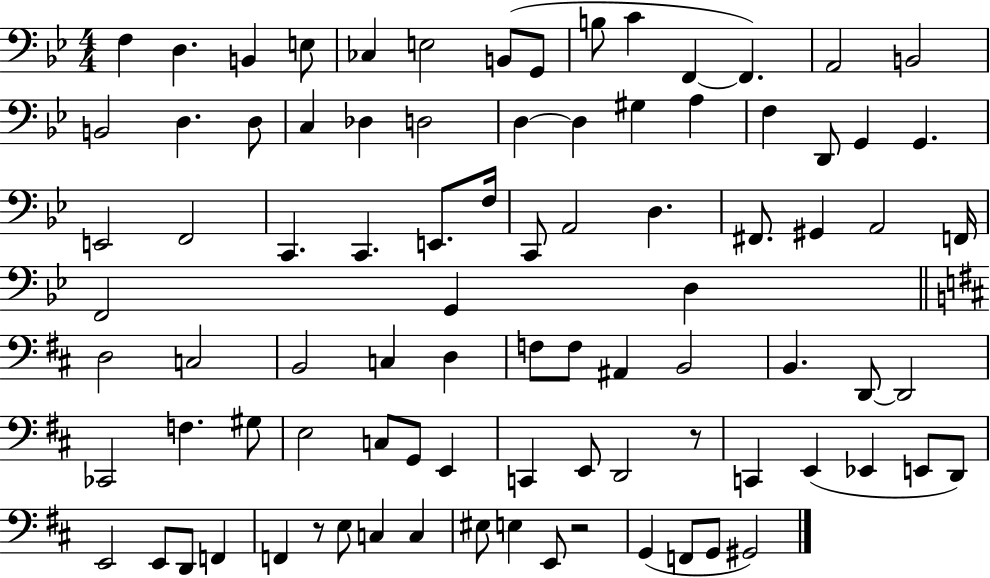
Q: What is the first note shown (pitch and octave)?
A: F3